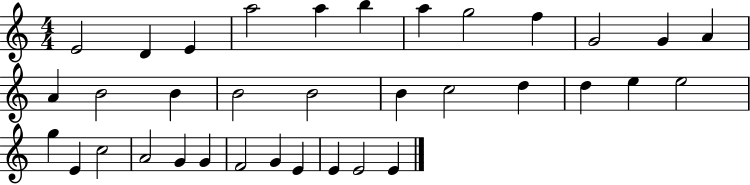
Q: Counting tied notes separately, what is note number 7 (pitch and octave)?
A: A5